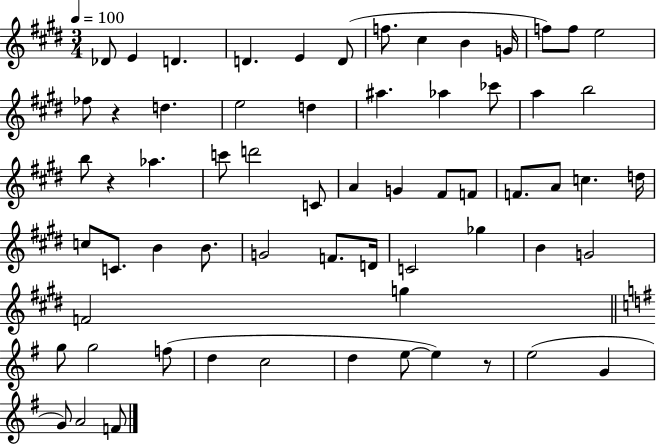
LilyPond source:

{
  \clef treble
  \numericTimeSignature
  \time 3/4
  \key e \major
  \tempo 4 = 100
  des'8 e'4 d'4. | d'4. e'4 d'8( | f''8. cis''4 b'4 g'16 | f''8) f''8 e''2 | \break fes''8 r4 d''4. | e''2 d''4 | ais''4. aes''4 ces'''8 | a''4 b''2 | \break b''8 r4 aes''4. | c'''8 d'''2 c'8 | a'4 g'4 fis'8 f'8 | f'8. a'8 c''4. d''16 | \break c''8 c'8. b'4 b'8. | g'2 f'8. d'16 | c'2 ges''4 | b'4 g'2 | \break f'2 g''4 | \bar "||" \break \key g \major g''8 g''2 f''8( | d''4 c''2 | d''4 e''8~ e''4) r8 | e''2( g'4 | \break g'8) a'2 f'8 | \bar "|."
}